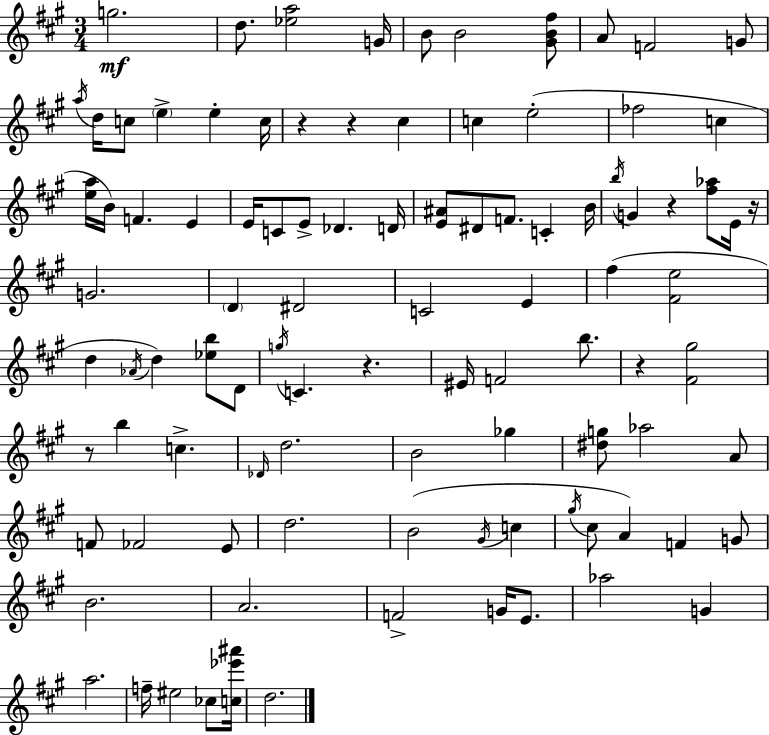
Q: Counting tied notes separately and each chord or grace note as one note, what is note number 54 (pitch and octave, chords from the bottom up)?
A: E#4